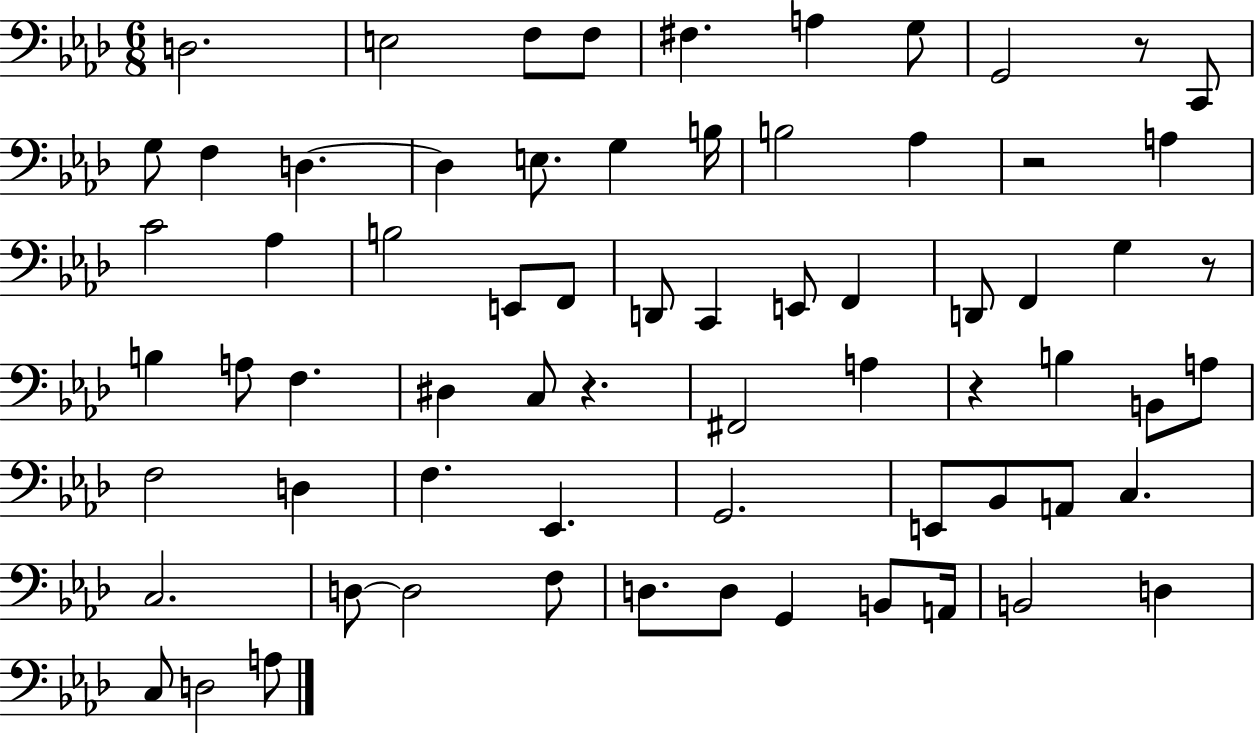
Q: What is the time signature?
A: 6/8